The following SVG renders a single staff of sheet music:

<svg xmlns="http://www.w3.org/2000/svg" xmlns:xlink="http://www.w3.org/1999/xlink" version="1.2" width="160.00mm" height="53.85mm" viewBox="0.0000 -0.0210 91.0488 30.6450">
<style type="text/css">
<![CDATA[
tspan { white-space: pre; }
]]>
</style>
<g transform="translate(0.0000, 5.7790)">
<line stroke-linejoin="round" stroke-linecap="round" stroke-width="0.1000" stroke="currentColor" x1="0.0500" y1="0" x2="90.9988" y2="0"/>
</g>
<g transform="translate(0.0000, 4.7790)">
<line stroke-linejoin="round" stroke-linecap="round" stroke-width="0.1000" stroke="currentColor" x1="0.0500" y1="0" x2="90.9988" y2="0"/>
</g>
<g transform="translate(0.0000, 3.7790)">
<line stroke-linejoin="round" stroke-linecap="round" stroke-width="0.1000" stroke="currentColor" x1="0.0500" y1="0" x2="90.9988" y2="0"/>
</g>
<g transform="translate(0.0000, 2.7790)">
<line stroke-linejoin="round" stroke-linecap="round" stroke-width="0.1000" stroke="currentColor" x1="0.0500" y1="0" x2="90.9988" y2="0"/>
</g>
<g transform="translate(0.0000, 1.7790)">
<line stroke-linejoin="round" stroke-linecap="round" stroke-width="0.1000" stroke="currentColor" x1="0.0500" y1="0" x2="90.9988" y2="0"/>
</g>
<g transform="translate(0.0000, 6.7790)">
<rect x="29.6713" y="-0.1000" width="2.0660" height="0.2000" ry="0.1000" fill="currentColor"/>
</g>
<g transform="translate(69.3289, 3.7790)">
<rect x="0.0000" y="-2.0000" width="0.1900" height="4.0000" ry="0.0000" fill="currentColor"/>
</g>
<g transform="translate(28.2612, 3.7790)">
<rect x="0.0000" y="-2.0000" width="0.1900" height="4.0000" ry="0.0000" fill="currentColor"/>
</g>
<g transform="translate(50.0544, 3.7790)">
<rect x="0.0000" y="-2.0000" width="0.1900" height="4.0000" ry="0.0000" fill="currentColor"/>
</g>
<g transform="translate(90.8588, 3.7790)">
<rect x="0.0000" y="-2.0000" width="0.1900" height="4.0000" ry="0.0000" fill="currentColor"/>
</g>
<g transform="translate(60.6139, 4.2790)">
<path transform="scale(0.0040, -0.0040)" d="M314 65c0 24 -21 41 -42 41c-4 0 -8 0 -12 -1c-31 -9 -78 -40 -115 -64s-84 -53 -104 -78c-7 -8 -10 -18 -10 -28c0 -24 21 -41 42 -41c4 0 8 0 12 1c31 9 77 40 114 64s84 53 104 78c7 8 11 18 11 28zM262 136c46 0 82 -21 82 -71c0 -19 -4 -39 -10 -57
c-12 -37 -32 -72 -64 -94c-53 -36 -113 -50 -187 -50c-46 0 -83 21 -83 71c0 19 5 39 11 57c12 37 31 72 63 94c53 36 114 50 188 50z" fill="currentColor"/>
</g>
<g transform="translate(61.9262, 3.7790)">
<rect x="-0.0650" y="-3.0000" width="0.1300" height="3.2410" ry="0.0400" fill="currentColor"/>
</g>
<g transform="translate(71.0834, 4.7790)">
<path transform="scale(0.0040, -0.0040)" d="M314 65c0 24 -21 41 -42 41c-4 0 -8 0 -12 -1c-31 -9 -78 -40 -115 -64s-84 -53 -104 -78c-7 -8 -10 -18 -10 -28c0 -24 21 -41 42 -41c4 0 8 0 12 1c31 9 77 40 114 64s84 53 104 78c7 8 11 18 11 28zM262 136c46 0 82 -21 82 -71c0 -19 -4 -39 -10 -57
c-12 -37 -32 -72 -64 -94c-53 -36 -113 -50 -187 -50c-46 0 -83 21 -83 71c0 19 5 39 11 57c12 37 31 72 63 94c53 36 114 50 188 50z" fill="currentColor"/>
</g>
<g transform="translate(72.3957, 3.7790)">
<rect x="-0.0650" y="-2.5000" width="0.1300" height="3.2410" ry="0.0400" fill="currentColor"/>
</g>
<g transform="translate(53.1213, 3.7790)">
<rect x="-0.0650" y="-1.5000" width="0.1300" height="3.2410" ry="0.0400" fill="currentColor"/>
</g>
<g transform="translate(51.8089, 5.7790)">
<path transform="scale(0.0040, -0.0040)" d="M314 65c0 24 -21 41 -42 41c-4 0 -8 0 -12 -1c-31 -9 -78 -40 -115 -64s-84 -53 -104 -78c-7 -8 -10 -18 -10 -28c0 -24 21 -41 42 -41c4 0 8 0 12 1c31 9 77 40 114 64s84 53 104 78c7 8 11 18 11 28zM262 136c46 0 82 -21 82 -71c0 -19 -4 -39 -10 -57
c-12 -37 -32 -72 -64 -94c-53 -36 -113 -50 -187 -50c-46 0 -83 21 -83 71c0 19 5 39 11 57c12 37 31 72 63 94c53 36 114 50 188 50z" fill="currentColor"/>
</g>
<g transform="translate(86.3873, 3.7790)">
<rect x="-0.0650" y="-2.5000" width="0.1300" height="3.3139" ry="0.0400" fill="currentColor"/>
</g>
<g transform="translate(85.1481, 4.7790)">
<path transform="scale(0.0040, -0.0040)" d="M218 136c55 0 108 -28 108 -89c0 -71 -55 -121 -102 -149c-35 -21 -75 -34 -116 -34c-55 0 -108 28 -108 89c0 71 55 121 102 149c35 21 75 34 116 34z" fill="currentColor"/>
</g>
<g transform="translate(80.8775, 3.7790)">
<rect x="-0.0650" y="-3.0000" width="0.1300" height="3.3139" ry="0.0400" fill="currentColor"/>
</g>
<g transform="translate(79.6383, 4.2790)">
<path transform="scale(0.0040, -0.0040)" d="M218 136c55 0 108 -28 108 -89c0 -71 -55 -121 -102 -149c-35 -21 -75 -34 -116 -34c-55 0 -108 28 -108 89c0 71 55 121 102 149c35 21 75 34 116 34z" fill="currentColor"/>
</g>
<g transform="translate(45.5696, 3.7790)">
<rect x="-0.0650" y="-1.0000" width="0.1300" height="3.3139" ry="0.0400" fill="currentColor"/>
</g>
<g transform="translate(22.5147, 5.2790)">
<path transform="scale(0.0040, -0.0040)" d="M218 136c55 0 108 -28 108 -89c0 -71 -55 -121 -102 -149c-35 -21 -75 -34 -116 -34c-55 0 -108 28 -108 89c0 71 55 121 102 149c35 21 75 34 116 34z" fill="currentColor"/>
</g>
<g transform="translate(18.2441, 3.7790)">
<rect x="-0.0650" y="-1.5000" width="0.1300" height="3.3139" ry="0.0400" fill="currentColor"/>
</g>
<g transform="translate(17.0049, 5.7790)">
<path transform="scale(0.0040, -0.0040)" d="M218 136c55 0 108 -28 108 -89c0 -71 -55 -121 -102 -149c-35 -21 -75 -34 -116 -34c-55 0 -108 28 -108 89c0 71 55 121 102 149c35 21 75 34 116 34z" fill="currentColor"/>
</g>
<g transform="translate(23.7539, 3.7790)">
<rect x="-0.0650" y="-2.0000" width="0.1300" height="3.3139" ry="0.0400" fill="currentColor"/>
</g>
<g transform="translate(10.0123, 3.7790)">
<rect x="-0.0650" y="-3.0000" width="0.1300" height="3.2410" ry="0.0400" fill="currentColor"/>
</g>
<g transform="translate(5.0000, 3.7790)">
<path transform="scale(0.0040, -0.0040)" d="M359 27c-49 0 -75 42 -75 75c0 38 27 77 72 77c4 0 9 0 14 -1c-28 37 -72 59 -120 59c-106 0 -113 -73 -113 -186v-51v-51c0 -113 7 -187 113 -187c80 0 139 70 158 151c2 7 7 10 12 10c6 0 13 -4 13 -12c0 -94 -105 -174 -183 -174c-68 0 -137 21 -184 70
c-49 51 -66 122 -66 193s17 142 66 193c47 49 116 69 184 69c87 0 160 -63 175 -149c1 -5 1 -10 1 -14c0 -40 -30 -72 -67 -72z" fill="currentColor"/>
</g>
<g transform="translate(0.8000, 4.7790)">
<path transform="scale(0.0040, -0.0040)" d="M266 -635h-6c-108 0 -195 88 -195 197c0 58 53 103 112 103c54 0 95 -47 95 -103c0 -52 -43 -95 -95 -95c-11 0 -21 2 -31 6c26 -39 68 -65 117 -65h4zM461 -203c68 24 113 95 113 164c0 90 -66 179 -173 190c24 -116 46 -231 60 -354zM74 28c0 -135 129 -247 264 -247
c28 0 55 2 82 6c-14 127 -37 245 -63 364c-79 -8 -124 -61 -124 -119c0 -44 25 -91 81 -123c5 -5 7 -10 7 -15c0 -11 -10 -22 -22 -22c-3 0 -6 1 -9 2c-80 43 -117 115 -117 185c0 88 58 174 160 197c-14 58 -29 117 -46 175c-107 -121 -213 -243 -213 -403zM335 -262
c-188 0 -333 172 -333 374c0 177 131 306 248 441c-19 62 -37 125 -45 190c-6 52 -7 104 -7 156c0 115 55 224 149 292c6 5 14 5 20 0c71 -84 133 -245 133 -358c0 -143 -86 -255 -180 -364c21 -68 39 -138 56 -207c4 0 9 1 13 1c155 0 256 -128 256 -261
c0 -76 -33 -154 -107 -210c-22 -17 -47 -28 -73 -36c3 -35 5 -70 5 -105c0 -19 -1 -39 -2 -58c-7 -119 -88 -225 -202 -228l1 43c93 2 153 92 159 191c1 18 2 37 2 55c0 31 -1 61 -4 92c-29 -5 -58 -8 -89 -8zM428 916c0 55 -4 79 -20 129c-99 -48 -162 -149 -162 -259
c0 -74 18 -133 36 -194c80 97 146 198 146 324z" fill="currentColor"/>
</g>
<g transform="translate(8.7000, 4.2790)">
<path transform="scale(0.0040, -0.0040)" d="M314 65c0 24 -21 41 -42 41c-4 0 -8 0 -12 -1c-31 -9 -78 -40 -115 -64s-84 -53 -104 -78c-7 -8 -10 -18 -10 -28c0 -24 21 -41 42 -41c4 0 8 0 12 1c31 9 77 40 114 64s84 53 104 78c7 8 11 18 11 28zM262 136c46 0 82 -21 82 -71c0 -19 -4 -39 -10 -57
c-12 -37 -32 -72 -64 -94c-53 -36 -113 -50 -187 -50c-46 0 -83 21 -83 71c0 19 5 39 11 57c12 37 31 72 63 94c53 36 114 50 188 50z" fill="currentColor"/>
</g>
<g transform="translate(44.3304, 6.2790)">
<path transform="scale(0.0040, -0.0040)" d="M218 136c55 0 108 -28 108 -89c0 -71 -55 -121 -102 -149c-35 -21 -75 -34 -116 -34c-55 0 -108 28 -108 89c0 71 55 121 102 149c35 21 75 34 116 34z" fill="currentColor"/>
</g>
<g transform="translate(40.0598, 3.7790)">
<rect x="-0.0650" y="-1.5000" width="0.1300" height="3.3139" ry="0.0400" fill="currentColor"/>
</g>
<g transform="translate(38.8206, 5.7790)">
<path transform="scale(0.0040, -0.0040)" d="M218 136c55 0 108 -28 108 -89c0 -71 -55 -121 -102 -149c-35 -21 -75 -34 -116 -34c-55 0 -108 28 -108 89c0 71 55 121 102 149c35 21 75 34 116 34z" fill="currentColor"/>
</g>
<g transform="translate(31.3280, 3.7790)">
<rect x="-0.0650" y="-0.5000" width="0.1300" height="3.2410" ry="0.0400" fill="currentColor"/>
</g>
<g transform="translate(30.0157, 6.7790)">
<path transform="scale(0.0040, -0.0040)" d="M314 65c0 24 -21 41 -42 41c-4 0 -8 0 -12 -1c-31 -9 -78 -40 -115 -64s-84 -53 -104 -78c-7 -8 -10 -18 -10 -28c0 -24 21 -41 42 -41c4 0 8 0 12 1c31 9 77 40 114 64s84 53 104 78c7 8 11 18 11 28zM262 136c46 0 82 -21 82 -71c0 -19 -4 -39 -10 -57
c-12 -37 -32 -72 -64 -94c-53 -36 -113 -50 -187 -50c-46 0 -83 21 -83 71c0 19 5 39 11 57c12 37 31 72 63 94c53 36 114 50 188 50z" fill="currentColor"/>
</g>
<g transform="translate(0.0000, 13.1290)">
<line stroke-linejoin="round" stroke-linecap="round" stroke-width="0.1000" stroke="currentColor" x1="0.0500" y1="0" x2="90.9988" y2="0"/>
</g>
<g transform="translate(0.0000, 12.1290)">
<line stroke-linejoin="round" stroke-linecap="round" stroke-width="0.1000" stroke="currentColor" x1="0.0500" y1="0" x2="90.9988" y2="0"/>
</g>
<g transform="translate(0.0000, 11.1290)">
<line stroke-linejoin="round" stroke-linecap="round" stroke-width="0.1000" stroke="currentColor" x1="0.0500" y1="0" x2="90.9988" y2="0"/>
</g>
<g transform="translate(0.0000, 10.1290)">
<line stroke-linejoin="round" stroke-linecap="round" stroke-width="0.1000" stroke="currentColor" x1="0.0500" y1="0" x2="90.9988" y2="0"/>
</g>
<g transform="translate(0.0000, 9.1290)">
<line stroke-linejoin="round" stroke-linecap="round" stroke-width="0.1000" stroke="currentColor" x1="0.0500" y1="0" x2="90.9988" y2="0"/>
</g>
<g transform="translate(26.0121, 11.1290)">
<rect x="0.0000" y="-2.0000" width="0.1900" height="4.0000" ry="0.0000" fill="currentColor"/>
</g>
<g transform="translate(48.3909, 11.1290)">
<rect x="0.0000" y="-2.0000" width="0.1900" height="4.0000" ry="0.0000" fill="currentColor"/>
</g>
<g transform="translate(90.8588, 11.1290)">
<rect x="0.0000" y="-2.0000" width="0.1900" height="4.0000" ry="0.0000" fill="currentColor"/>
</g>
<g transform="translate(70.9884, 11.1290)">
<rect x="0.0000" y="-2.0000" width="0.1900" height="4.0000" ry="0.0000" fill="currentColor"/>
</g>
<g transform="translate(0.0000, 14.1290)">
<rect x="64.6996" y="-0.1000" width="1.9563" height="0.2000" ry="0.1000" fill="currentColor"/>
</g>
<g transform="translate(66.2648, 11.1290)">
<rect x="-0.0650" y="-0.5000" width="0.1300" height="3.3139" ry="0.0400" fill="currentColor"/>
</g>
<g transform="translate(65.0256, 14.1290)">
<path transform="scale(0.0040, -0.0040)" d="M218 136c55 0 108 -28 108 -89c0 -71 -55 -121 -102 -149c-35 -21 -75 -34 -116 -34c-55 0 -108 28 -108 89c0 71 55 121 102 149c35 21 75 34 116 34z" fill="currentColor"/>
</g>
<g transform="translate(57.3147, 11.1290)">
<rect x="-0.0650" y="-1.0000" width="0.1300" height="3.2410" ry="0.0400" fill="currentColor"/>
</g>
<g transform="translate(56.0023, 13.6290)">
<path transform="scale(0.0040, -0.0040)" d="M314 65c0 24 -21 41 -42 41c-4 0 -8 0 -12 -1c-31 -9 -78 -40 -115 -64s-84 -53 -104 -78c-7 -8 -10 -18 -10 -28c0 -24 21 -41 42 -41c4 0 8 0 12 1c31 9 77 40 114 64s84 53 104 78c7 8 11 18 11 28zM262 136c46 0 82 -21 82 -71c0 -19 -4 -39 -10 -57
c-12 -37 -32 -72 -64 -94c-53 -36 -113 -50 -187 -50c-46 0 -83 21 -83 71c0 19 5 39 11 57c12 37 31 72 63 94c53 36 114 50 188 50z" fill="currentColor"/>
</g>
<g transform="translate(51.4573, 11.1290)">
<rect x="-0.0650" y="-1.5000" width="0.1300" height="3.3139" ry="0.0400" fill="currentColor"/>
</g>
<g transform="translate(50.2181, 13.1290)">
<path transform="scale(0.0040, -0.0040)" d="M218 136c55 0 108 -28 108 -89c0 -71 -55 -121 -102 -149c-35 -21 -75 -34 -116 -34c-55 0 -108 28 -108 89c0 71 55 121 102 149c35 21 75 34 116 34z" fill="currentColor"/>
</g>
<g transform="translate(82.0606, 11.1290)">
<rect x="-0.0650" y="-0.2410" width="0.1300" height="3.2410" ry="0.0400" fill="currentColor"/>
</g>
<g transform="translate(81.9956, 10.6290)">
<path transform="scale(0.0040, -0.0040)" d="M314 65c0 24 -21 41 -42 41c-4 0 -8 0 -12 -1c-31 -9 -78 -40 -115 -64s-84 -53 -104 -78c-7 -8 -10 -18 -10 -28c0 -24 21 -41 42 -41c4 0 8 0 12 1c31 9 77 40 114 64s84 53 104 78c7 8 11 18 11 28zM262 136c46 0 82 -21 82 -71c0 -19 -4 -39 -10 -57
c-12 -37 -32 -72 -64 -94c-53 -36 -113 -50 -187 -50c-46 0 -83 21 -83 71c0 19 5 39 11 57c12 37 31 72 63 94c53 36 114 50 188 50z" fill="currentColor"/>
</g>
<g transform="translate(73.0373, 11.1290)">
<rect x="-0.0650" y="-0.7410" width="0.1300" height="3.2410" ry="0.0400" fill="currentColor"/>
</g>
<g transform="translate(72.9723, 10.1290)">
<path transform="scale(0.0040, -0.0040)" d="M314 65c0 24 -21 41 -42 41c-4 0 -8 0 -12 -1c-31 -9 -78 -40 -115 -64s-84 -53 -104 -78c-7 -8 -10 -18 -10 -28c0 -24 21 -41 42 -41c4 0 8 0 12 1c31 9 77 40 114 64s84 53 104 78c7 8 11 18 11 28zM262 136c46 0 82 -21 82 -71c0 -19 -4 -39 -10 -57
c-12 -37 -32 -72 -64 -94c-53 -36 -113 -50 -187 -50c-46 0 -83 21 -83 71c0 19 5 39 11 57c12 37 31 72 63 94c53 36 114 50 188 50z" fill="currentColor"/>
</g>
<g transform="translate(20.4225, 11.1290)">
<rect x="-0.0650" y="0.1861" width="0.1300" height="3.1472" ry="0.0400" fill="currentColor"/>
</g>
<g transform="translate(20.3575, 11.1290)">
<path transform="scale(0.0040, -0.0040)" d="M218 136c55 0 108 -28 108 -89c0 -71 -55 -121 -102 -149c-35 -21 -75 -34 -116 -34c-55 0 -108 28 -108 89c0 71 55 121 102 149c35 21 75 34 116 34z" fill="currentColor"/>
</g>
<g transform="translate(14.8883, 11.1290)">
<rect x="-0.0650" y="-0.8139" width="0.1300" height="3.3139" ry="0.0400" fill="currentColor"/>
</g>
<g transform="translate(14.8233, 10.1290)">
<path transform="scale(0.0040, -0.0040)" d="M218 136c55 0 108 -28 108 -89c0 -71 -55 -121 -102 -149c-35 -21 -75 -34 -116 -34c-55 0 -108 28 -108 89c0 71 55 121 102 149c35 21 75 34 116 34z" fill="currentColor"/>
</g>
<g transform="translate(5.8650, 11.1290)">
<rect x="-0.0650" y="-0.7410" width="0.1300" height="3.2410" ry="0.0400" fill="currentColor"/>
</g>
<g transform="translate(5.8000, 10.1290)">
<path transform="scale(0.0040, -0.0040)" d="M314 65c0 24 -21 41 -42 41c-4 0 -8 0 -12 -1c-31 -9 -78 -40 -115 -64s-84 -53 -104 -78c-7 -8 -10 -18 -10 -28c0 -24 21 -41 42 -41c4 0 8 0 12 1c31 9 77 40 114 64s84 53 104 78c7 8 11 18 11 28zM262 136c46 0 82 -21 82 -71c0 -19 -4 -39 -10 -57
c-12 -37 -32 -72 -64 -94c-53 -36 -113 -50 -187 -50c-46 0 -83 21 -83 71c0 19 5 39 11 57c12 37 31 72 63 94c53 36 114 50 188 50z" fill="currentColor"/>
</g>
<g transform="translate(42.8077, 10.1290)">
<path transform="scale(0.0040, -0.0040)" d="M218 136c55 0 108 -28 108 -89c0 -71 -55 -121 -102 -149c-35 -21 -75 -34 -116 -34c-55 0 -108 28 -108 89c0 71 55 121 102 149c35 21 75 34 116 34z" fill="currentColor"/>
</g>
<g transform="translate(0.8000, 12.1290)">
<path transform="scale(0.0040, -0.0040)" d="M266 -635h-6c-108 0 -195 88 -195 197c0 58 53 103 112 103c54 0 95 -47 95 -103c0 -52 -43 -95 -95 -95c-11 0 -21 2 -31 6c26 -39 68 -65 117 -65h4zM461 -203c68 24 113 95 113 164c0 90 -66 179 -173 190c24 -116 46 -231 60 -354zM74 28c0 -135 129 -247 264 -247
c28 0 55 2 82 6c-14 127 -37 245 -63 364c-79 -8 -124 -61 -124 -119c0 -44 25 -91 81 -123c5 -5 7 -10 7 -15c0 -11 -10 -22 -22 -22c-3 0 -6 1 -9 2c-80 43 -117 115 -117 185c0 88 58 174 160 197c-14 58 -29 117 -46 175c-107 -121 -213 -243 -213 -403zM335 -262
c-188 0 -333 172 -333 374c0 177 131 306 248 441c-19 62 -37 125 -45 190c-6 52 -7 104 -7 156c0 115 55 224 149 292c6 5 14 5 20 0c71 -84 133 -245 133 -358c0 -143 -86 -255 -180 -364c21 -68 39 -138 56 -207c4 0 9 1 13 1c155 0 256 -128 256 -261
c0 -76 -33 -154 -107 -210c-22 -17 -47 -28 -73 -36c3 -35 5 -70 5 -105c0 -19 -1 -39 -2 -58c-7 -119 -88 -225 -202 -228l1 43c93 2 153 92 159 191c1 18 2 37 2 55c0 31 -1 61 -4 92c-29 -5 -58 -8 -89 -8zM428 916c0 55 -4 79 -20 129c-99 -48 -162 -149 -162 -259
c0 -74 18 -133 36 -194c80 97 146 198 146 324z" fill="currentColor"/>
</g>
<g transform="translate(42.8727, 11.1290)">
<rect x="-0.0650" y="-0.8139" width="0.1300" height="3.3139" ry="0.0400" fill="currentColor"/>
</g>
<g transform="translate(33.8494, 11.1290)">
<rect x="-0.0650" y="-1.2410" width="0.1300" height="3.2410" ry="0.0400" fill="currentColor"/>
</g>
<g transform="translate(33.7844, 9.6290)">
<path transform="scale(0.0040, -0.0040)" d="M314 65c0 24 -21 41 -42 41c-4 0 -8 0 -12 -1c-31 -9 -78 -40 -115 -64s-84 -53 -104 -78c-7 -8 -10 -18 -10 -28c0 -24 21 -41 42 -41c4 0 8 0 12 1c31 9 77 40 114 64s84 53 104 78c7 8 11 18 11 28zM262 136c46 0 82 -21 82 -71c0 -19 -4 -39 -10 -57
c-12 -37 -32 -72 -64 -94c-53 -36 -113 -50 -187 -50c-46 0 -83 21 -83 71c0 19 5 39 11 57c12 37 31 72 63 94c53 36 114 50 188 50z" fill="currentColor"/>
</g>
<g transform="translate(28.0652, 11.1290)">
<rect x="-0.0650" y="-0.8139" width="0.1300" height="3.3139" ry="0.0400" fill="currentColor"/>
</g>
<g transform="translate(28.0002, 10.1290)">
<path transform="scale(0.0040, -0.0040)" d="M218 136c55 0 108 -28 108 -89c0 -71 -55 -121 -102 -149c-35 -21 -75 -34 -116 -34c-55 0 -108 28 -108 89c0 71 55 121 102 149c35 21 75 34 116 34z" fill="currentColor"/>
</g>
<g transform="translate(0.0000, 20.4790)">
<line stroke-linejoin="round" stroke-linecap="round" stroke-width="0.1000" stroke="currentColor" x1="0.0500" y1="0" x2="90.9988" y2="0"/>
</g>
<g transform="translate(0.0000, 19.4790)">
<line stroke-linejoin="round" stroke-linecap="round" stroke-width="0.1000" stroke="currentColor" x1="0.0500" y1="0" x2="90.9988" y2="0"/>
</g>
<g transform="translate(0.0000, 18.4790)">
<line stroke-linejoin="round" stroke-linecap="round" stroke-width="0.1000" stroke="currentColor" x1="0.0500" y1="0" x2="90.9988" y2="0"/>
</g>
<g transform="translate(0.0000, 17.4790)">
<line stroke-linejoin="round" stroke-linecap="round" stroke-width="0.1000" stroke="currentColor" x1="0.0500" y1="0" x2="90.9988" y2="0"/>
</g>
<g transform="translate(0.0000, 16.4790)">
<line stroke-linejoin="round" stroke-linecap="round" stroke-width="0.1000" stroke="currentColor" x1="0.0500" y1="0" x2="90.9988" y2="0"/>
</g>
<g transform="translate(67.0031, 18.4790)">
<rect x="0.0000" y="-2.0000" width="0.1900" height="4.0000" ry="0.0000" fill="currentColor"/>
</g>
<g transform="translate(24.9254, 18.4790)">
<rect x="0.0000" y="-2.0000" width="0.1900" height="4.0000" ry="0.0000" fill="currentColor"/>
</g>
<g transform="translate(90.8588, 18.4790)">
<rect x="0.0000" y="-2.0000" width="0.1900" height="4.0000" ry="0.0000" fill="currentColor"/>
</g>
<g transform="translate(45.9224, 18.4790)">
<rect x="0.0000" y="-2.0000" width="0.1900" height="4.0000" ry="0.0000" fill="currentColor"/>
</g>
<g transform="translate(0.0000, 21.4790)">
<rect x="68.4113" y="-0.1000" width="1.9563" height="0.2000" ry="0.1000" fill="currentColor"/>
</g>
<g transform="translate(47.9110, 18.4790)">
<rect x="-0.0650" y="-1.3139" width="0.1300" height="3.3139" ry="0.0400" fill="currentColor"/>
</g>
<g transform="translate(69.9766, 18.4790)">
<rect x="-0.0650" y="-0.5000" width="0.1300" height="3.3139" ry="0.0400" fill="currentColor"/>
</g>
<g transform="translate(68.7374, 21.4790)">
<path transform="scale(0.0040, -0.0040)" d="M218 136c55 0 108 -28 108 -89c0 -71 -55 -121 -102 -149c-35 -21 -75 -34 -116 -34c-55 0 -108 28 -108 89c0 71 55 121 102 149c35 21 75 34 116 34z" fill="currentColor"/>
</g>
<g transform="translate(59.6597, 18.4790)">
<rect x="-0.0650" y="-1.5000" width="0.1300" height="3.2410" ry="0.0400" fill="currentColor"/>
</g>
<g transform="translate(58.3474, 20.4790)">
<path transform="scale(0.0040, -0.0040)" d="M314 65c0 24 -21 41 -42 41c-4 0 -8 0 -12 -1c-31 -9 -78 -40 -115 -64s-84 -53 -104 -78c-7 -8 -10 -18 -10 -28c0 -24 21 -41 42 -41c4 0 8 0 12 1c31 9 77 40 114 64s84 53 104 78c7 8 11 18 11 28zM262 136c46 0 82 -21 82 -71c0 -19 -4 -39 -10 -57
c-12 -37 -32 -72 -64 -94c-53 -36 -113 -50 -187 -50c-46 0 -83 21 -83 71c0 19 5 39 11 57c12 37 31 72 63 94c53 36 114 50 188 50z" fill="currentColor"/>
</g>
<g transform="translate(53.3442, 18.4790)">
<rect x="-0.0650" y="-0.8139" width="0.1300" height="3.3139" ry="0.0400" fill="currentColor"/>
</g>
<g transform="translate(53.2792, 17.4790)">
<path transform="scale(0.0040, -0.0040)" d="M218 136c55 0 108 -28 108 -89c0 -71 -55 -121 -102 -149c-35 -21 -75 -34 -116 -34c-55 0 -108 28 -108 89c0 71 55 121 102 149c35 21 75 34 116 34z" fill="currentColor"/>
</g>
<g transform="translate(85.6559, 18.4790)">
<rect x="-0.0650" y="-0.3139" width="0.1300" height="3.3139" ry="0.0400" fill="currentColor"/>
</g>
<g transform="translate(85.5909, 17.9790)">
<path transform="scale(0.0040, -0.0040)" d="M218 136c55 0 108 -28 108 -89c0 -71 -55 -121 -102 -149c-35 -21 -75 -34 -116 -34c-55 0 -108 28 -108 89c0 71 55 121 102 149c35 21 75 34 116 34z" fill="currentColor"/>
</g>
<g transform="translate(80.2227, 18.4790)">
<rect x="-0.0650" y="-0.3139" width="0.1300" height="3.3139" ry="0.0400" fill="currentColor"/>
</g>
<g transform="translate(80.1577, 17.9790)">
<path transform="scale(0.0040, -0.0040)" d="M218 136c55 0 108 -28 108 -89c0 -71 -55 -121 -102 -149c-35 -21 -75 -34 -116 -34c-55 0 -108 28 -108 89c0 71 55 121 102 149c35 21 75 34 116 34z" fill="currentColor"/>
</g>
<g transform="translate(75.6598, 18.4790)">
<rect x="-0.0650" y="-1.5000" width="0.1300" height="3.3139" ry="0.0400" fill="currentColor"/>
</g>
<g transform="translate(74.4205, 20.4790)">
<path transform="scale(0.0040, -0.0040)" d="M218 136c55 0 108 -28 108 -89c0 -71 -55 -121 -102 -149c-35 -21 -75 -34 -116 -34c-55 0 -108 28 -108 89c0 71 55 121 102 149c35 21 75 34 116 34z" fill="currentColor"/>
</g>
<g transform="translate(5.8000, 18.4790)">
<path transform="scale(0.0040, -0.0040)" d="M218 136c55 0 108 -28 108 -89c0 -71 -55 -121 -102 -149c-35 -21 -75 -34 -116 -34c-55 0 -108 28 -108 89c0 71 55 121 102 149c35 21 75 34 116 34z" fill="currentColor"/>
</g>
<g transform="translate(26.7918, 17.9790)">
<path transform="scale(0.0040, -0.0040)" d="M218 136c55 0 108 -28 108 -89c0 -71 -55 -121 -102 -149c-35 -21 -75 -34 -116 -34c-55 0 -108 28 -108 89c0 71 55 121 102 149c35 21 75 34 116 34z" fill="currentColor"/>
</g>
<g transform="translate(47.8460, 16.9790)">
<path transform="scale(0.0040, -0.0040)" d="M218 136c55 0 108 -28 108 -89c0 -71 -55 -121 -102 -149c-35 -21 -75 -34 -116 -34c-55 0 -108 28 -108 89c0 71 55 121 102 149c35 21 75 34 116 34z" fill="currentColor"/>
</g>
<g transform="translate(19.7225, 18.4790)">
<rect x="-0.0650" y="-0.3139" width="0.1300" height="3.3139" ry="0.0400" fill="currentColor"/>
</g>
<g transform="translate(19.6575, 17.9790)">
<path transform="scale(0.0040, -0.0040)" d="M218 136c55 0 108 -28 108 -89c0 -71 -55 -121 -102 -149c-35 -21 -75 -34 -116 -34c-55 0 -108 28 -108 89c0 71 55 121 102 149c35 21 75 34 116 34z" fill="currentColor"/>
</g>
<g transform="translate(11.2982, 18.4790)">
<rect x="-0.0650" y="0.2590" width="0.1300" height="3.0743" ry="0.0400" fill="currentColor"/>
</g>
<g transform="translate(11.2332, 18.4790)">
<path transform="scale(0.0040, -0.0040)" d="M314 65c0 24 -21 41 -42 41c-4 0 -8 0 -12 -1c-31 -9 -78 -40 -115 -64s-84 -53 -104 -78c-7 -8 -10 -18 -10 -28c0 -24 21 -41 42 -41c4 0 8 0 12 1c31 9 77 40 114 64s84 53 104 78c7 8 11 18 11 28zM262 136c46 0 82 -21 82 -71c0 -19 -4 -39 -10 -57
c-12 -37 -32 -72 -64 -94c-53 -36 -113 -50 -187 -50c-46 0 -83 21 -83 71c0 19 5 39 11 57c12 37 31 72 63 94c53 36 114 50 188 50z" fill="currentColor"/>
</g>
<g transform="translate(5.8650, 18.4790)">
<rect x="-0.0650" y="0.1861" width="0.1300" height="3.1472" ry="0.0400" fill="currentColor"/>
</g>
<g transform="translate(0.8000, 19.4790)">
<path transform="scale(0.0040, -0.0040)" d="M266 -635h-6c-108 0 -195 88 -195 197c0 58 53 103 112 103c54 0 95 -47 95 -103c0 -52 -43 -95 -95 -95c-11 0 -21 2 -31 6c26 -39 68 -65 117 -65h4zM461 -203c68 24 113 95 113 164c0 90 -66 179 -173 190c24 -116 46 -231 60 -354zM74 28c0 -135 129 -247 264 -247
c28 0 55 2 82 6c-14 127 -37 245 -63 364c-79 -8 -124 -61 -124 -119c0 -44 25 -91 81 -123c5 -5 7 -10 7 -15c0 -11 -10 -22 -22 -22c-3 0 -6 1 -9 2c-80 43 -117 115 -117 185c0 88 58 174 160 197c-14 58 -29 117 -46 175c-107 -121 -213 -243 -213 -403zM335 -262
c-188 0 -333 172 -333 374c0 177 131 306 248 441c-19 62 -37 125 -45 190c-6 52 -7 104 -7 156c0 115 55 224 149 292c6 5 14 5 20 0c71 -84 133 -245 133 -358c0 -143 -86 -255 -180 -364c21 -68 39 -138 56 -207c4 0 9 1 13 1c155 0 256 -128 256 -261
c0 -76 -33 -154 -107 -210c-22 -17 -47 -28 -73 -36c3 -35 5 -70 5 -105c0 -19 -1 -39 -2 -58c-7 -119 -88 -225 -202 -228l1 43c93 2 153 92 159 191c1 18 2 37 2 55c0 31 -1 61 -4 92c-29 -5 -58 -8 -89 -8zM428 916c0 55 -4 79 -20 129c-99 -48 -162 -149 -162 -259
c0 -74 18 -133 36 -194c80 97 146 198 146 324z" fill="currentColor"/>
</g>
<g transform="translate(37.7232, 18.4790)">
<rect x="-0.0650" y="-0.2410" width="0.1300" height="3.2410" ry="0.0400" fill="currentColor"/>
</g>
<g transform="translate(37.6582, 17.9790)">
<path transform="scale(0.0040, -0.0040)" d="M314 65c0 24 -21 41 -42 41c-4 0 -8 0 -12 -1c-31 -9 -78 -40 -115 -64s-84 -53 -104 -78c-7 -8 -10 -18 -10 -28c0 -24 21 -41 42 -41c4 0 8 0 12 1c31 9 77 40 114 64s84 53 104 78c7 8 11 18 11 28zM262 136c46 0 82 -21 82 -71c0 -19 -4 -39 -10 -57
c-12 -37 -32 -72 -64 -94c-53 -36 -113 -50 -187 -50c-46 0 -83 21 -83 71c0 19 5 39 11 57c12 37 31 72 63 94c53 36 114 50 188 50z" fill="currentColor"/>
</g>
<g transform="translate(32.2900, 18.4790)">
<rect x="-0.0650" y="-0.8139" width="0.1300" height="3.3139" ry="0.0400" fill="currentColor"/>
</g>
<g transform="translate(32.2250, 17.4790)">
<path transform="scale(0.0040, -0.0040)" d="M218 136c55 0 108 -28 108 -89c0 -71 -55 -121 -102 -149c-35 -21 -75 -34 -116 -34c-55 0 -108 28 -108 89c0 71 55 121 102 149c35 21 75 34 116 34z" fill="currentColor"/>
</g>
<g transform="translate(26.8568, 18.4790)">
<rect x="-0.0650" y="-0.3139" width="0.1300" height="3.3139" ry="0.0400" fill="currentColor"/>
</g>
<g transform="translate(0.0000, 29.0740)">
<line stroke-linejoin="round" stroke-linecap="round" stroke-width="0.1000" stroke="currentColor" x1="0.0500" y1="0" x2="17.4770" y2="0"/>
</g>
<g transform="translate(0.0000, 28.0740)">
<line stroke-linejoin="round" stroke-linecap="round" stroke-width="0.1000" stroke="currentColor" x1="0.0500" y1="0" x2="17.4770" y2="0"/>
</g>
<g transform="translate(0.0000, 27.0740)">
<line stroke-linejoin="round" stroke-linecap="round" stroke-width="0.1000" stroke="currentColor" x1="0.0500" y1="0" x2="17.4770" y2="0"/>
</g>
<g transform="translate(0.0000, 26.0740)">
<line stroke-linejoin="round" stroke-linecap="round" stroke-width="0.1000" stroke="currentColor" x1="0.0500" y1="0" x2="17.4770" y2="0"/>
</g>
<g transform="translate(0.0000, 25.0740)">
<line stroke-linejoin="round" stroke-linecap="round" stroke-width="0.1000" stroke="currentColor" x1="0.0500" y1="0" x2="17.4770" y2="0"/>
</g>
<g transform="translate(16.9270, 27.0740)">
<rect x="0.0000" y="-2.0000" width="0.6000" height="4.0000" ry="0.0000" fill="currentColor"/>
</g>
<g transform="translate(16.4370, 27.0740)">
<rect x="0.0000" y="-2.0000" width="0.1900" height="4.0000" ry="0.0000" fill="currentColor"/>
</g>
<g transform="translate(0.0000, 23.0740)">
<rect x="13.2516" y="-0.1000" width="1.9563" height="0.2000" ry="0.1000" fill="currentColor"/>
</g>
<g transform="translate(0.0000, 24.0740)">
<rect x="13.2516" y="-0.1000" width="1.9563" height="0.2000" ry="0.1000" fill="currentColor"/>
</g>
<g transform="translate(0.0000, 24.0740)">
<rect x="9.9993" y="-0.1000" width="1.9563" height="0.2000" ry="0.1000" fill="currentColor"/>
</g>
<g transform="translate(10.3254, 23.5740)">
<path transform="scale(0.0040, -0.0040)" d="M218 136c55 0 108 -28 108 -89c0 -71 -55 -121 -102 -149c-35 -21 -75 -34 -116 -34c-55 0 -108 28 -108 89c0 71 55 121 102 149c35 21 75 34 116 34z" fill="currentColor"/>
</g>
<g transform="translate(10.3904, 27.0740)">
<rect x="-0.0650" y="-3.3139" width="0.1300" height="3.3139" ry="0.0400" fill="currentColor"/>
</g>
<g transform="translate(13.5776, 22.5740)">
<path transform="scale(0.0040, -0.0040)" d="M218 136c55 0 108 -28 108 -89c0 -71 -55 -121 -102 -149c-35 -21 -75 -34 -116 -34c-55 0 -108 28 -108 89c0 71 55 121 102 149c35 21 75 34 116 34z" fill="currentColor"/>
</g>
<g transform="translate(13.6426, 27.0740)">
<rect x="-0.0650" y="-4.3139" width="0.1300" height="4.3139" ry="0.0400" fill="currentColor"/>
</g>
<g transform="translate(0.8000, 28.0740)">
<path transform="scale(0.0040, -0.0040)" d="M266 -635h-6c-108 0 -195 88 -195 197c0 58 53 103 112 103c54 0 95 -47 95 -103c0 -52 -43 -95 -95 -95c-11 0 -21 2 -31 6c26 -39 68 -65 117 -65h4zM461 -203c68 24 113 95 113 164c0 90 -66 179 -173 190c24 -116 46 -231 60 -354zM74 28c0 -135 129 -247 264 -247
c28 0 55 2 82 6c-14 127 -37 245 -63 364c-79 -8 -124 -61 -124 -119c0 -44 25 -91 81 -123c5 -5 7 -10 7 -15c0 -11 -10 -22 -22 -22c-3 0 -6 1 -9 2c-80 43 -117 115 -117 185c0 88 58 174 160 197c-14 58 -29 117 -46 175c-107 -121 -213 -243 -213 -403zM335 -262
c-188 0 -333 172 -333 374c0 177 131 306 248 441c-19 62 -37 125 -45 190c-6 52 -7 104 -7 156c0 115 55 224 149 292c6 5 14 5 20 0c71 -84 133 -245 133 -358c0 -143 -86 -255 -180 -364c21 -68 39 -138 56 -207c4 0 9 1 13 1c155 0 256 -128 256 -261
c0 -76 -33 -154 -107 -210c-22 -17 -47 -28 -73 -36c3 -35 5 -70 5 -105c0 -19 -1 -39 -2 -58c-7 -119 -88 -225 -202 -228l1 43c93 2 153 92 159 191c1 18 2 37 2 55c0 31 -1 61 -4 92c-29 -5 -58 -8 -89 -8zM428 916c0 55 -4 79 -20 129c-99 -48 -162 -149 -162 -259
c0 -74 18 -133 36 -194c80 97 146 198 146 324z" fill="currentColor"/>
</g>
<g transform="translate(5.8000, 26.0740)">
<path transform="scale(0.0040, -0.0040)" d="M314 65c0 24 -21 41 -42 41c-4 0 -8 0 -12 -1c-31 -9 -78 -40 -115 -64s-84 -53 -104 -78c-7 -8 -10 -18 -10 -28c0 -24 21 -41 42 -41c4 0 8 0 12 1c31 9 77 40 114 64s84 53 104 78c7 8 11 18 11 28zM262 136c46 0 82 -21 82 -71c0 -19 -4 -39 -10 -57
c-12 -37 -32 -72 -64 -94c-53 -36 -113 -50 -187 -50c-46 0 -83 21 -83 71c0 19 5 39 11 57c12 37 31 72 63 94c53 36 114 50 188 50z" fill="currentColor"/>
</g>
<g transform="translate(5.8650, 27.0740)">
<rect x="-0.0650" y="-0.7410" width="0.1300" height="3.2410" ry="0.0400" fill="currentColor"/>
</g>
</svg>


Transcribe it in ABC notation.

X:1
T:
M:C
L:1/8
K:C
A4 E2 F2 | C4 E2 D2 | E4 A4 | G4 A2 G2 |
d4 d2 B2 | d2 e4 d2 | E2 D4 C2 | d4 c4 |
B2 B4 c2 | c2 d2 c4 | e2 d2 E4 | C2 E2 c2 c2 |
d4 b2 d'2 |]